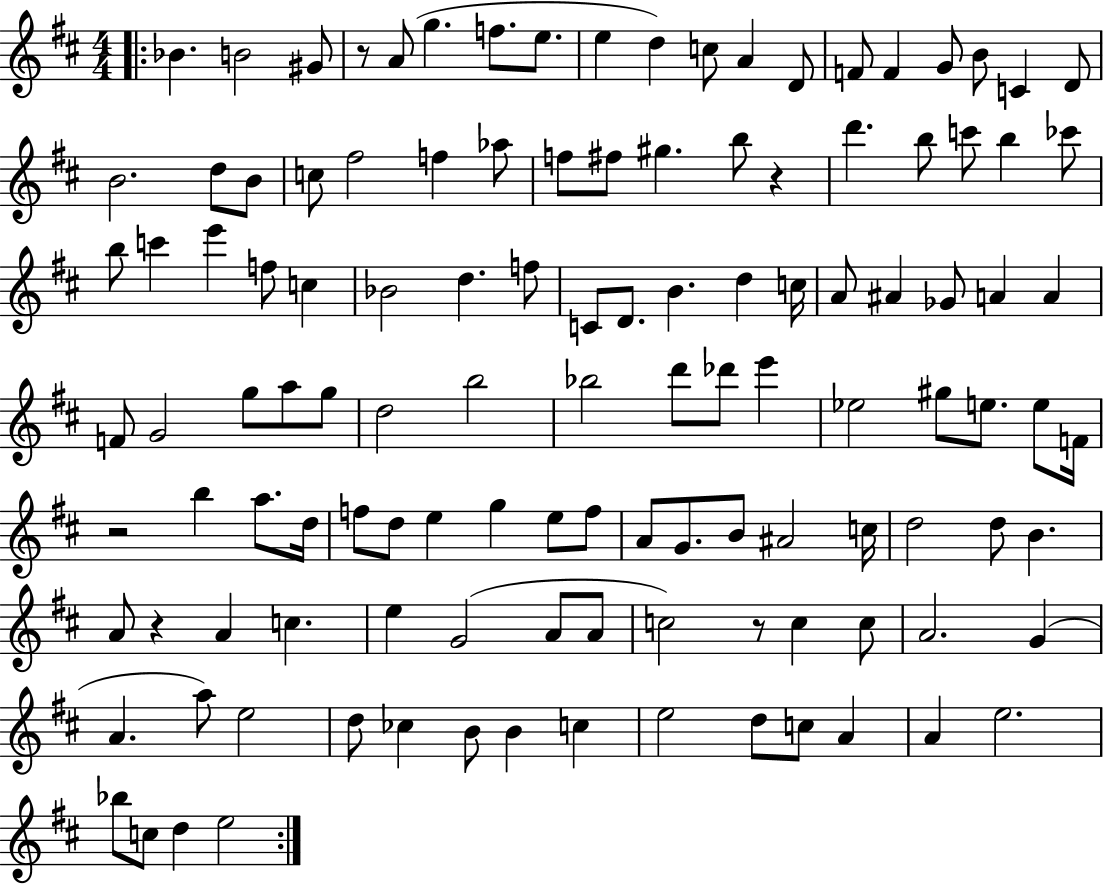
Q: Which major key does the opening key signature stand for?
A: D major